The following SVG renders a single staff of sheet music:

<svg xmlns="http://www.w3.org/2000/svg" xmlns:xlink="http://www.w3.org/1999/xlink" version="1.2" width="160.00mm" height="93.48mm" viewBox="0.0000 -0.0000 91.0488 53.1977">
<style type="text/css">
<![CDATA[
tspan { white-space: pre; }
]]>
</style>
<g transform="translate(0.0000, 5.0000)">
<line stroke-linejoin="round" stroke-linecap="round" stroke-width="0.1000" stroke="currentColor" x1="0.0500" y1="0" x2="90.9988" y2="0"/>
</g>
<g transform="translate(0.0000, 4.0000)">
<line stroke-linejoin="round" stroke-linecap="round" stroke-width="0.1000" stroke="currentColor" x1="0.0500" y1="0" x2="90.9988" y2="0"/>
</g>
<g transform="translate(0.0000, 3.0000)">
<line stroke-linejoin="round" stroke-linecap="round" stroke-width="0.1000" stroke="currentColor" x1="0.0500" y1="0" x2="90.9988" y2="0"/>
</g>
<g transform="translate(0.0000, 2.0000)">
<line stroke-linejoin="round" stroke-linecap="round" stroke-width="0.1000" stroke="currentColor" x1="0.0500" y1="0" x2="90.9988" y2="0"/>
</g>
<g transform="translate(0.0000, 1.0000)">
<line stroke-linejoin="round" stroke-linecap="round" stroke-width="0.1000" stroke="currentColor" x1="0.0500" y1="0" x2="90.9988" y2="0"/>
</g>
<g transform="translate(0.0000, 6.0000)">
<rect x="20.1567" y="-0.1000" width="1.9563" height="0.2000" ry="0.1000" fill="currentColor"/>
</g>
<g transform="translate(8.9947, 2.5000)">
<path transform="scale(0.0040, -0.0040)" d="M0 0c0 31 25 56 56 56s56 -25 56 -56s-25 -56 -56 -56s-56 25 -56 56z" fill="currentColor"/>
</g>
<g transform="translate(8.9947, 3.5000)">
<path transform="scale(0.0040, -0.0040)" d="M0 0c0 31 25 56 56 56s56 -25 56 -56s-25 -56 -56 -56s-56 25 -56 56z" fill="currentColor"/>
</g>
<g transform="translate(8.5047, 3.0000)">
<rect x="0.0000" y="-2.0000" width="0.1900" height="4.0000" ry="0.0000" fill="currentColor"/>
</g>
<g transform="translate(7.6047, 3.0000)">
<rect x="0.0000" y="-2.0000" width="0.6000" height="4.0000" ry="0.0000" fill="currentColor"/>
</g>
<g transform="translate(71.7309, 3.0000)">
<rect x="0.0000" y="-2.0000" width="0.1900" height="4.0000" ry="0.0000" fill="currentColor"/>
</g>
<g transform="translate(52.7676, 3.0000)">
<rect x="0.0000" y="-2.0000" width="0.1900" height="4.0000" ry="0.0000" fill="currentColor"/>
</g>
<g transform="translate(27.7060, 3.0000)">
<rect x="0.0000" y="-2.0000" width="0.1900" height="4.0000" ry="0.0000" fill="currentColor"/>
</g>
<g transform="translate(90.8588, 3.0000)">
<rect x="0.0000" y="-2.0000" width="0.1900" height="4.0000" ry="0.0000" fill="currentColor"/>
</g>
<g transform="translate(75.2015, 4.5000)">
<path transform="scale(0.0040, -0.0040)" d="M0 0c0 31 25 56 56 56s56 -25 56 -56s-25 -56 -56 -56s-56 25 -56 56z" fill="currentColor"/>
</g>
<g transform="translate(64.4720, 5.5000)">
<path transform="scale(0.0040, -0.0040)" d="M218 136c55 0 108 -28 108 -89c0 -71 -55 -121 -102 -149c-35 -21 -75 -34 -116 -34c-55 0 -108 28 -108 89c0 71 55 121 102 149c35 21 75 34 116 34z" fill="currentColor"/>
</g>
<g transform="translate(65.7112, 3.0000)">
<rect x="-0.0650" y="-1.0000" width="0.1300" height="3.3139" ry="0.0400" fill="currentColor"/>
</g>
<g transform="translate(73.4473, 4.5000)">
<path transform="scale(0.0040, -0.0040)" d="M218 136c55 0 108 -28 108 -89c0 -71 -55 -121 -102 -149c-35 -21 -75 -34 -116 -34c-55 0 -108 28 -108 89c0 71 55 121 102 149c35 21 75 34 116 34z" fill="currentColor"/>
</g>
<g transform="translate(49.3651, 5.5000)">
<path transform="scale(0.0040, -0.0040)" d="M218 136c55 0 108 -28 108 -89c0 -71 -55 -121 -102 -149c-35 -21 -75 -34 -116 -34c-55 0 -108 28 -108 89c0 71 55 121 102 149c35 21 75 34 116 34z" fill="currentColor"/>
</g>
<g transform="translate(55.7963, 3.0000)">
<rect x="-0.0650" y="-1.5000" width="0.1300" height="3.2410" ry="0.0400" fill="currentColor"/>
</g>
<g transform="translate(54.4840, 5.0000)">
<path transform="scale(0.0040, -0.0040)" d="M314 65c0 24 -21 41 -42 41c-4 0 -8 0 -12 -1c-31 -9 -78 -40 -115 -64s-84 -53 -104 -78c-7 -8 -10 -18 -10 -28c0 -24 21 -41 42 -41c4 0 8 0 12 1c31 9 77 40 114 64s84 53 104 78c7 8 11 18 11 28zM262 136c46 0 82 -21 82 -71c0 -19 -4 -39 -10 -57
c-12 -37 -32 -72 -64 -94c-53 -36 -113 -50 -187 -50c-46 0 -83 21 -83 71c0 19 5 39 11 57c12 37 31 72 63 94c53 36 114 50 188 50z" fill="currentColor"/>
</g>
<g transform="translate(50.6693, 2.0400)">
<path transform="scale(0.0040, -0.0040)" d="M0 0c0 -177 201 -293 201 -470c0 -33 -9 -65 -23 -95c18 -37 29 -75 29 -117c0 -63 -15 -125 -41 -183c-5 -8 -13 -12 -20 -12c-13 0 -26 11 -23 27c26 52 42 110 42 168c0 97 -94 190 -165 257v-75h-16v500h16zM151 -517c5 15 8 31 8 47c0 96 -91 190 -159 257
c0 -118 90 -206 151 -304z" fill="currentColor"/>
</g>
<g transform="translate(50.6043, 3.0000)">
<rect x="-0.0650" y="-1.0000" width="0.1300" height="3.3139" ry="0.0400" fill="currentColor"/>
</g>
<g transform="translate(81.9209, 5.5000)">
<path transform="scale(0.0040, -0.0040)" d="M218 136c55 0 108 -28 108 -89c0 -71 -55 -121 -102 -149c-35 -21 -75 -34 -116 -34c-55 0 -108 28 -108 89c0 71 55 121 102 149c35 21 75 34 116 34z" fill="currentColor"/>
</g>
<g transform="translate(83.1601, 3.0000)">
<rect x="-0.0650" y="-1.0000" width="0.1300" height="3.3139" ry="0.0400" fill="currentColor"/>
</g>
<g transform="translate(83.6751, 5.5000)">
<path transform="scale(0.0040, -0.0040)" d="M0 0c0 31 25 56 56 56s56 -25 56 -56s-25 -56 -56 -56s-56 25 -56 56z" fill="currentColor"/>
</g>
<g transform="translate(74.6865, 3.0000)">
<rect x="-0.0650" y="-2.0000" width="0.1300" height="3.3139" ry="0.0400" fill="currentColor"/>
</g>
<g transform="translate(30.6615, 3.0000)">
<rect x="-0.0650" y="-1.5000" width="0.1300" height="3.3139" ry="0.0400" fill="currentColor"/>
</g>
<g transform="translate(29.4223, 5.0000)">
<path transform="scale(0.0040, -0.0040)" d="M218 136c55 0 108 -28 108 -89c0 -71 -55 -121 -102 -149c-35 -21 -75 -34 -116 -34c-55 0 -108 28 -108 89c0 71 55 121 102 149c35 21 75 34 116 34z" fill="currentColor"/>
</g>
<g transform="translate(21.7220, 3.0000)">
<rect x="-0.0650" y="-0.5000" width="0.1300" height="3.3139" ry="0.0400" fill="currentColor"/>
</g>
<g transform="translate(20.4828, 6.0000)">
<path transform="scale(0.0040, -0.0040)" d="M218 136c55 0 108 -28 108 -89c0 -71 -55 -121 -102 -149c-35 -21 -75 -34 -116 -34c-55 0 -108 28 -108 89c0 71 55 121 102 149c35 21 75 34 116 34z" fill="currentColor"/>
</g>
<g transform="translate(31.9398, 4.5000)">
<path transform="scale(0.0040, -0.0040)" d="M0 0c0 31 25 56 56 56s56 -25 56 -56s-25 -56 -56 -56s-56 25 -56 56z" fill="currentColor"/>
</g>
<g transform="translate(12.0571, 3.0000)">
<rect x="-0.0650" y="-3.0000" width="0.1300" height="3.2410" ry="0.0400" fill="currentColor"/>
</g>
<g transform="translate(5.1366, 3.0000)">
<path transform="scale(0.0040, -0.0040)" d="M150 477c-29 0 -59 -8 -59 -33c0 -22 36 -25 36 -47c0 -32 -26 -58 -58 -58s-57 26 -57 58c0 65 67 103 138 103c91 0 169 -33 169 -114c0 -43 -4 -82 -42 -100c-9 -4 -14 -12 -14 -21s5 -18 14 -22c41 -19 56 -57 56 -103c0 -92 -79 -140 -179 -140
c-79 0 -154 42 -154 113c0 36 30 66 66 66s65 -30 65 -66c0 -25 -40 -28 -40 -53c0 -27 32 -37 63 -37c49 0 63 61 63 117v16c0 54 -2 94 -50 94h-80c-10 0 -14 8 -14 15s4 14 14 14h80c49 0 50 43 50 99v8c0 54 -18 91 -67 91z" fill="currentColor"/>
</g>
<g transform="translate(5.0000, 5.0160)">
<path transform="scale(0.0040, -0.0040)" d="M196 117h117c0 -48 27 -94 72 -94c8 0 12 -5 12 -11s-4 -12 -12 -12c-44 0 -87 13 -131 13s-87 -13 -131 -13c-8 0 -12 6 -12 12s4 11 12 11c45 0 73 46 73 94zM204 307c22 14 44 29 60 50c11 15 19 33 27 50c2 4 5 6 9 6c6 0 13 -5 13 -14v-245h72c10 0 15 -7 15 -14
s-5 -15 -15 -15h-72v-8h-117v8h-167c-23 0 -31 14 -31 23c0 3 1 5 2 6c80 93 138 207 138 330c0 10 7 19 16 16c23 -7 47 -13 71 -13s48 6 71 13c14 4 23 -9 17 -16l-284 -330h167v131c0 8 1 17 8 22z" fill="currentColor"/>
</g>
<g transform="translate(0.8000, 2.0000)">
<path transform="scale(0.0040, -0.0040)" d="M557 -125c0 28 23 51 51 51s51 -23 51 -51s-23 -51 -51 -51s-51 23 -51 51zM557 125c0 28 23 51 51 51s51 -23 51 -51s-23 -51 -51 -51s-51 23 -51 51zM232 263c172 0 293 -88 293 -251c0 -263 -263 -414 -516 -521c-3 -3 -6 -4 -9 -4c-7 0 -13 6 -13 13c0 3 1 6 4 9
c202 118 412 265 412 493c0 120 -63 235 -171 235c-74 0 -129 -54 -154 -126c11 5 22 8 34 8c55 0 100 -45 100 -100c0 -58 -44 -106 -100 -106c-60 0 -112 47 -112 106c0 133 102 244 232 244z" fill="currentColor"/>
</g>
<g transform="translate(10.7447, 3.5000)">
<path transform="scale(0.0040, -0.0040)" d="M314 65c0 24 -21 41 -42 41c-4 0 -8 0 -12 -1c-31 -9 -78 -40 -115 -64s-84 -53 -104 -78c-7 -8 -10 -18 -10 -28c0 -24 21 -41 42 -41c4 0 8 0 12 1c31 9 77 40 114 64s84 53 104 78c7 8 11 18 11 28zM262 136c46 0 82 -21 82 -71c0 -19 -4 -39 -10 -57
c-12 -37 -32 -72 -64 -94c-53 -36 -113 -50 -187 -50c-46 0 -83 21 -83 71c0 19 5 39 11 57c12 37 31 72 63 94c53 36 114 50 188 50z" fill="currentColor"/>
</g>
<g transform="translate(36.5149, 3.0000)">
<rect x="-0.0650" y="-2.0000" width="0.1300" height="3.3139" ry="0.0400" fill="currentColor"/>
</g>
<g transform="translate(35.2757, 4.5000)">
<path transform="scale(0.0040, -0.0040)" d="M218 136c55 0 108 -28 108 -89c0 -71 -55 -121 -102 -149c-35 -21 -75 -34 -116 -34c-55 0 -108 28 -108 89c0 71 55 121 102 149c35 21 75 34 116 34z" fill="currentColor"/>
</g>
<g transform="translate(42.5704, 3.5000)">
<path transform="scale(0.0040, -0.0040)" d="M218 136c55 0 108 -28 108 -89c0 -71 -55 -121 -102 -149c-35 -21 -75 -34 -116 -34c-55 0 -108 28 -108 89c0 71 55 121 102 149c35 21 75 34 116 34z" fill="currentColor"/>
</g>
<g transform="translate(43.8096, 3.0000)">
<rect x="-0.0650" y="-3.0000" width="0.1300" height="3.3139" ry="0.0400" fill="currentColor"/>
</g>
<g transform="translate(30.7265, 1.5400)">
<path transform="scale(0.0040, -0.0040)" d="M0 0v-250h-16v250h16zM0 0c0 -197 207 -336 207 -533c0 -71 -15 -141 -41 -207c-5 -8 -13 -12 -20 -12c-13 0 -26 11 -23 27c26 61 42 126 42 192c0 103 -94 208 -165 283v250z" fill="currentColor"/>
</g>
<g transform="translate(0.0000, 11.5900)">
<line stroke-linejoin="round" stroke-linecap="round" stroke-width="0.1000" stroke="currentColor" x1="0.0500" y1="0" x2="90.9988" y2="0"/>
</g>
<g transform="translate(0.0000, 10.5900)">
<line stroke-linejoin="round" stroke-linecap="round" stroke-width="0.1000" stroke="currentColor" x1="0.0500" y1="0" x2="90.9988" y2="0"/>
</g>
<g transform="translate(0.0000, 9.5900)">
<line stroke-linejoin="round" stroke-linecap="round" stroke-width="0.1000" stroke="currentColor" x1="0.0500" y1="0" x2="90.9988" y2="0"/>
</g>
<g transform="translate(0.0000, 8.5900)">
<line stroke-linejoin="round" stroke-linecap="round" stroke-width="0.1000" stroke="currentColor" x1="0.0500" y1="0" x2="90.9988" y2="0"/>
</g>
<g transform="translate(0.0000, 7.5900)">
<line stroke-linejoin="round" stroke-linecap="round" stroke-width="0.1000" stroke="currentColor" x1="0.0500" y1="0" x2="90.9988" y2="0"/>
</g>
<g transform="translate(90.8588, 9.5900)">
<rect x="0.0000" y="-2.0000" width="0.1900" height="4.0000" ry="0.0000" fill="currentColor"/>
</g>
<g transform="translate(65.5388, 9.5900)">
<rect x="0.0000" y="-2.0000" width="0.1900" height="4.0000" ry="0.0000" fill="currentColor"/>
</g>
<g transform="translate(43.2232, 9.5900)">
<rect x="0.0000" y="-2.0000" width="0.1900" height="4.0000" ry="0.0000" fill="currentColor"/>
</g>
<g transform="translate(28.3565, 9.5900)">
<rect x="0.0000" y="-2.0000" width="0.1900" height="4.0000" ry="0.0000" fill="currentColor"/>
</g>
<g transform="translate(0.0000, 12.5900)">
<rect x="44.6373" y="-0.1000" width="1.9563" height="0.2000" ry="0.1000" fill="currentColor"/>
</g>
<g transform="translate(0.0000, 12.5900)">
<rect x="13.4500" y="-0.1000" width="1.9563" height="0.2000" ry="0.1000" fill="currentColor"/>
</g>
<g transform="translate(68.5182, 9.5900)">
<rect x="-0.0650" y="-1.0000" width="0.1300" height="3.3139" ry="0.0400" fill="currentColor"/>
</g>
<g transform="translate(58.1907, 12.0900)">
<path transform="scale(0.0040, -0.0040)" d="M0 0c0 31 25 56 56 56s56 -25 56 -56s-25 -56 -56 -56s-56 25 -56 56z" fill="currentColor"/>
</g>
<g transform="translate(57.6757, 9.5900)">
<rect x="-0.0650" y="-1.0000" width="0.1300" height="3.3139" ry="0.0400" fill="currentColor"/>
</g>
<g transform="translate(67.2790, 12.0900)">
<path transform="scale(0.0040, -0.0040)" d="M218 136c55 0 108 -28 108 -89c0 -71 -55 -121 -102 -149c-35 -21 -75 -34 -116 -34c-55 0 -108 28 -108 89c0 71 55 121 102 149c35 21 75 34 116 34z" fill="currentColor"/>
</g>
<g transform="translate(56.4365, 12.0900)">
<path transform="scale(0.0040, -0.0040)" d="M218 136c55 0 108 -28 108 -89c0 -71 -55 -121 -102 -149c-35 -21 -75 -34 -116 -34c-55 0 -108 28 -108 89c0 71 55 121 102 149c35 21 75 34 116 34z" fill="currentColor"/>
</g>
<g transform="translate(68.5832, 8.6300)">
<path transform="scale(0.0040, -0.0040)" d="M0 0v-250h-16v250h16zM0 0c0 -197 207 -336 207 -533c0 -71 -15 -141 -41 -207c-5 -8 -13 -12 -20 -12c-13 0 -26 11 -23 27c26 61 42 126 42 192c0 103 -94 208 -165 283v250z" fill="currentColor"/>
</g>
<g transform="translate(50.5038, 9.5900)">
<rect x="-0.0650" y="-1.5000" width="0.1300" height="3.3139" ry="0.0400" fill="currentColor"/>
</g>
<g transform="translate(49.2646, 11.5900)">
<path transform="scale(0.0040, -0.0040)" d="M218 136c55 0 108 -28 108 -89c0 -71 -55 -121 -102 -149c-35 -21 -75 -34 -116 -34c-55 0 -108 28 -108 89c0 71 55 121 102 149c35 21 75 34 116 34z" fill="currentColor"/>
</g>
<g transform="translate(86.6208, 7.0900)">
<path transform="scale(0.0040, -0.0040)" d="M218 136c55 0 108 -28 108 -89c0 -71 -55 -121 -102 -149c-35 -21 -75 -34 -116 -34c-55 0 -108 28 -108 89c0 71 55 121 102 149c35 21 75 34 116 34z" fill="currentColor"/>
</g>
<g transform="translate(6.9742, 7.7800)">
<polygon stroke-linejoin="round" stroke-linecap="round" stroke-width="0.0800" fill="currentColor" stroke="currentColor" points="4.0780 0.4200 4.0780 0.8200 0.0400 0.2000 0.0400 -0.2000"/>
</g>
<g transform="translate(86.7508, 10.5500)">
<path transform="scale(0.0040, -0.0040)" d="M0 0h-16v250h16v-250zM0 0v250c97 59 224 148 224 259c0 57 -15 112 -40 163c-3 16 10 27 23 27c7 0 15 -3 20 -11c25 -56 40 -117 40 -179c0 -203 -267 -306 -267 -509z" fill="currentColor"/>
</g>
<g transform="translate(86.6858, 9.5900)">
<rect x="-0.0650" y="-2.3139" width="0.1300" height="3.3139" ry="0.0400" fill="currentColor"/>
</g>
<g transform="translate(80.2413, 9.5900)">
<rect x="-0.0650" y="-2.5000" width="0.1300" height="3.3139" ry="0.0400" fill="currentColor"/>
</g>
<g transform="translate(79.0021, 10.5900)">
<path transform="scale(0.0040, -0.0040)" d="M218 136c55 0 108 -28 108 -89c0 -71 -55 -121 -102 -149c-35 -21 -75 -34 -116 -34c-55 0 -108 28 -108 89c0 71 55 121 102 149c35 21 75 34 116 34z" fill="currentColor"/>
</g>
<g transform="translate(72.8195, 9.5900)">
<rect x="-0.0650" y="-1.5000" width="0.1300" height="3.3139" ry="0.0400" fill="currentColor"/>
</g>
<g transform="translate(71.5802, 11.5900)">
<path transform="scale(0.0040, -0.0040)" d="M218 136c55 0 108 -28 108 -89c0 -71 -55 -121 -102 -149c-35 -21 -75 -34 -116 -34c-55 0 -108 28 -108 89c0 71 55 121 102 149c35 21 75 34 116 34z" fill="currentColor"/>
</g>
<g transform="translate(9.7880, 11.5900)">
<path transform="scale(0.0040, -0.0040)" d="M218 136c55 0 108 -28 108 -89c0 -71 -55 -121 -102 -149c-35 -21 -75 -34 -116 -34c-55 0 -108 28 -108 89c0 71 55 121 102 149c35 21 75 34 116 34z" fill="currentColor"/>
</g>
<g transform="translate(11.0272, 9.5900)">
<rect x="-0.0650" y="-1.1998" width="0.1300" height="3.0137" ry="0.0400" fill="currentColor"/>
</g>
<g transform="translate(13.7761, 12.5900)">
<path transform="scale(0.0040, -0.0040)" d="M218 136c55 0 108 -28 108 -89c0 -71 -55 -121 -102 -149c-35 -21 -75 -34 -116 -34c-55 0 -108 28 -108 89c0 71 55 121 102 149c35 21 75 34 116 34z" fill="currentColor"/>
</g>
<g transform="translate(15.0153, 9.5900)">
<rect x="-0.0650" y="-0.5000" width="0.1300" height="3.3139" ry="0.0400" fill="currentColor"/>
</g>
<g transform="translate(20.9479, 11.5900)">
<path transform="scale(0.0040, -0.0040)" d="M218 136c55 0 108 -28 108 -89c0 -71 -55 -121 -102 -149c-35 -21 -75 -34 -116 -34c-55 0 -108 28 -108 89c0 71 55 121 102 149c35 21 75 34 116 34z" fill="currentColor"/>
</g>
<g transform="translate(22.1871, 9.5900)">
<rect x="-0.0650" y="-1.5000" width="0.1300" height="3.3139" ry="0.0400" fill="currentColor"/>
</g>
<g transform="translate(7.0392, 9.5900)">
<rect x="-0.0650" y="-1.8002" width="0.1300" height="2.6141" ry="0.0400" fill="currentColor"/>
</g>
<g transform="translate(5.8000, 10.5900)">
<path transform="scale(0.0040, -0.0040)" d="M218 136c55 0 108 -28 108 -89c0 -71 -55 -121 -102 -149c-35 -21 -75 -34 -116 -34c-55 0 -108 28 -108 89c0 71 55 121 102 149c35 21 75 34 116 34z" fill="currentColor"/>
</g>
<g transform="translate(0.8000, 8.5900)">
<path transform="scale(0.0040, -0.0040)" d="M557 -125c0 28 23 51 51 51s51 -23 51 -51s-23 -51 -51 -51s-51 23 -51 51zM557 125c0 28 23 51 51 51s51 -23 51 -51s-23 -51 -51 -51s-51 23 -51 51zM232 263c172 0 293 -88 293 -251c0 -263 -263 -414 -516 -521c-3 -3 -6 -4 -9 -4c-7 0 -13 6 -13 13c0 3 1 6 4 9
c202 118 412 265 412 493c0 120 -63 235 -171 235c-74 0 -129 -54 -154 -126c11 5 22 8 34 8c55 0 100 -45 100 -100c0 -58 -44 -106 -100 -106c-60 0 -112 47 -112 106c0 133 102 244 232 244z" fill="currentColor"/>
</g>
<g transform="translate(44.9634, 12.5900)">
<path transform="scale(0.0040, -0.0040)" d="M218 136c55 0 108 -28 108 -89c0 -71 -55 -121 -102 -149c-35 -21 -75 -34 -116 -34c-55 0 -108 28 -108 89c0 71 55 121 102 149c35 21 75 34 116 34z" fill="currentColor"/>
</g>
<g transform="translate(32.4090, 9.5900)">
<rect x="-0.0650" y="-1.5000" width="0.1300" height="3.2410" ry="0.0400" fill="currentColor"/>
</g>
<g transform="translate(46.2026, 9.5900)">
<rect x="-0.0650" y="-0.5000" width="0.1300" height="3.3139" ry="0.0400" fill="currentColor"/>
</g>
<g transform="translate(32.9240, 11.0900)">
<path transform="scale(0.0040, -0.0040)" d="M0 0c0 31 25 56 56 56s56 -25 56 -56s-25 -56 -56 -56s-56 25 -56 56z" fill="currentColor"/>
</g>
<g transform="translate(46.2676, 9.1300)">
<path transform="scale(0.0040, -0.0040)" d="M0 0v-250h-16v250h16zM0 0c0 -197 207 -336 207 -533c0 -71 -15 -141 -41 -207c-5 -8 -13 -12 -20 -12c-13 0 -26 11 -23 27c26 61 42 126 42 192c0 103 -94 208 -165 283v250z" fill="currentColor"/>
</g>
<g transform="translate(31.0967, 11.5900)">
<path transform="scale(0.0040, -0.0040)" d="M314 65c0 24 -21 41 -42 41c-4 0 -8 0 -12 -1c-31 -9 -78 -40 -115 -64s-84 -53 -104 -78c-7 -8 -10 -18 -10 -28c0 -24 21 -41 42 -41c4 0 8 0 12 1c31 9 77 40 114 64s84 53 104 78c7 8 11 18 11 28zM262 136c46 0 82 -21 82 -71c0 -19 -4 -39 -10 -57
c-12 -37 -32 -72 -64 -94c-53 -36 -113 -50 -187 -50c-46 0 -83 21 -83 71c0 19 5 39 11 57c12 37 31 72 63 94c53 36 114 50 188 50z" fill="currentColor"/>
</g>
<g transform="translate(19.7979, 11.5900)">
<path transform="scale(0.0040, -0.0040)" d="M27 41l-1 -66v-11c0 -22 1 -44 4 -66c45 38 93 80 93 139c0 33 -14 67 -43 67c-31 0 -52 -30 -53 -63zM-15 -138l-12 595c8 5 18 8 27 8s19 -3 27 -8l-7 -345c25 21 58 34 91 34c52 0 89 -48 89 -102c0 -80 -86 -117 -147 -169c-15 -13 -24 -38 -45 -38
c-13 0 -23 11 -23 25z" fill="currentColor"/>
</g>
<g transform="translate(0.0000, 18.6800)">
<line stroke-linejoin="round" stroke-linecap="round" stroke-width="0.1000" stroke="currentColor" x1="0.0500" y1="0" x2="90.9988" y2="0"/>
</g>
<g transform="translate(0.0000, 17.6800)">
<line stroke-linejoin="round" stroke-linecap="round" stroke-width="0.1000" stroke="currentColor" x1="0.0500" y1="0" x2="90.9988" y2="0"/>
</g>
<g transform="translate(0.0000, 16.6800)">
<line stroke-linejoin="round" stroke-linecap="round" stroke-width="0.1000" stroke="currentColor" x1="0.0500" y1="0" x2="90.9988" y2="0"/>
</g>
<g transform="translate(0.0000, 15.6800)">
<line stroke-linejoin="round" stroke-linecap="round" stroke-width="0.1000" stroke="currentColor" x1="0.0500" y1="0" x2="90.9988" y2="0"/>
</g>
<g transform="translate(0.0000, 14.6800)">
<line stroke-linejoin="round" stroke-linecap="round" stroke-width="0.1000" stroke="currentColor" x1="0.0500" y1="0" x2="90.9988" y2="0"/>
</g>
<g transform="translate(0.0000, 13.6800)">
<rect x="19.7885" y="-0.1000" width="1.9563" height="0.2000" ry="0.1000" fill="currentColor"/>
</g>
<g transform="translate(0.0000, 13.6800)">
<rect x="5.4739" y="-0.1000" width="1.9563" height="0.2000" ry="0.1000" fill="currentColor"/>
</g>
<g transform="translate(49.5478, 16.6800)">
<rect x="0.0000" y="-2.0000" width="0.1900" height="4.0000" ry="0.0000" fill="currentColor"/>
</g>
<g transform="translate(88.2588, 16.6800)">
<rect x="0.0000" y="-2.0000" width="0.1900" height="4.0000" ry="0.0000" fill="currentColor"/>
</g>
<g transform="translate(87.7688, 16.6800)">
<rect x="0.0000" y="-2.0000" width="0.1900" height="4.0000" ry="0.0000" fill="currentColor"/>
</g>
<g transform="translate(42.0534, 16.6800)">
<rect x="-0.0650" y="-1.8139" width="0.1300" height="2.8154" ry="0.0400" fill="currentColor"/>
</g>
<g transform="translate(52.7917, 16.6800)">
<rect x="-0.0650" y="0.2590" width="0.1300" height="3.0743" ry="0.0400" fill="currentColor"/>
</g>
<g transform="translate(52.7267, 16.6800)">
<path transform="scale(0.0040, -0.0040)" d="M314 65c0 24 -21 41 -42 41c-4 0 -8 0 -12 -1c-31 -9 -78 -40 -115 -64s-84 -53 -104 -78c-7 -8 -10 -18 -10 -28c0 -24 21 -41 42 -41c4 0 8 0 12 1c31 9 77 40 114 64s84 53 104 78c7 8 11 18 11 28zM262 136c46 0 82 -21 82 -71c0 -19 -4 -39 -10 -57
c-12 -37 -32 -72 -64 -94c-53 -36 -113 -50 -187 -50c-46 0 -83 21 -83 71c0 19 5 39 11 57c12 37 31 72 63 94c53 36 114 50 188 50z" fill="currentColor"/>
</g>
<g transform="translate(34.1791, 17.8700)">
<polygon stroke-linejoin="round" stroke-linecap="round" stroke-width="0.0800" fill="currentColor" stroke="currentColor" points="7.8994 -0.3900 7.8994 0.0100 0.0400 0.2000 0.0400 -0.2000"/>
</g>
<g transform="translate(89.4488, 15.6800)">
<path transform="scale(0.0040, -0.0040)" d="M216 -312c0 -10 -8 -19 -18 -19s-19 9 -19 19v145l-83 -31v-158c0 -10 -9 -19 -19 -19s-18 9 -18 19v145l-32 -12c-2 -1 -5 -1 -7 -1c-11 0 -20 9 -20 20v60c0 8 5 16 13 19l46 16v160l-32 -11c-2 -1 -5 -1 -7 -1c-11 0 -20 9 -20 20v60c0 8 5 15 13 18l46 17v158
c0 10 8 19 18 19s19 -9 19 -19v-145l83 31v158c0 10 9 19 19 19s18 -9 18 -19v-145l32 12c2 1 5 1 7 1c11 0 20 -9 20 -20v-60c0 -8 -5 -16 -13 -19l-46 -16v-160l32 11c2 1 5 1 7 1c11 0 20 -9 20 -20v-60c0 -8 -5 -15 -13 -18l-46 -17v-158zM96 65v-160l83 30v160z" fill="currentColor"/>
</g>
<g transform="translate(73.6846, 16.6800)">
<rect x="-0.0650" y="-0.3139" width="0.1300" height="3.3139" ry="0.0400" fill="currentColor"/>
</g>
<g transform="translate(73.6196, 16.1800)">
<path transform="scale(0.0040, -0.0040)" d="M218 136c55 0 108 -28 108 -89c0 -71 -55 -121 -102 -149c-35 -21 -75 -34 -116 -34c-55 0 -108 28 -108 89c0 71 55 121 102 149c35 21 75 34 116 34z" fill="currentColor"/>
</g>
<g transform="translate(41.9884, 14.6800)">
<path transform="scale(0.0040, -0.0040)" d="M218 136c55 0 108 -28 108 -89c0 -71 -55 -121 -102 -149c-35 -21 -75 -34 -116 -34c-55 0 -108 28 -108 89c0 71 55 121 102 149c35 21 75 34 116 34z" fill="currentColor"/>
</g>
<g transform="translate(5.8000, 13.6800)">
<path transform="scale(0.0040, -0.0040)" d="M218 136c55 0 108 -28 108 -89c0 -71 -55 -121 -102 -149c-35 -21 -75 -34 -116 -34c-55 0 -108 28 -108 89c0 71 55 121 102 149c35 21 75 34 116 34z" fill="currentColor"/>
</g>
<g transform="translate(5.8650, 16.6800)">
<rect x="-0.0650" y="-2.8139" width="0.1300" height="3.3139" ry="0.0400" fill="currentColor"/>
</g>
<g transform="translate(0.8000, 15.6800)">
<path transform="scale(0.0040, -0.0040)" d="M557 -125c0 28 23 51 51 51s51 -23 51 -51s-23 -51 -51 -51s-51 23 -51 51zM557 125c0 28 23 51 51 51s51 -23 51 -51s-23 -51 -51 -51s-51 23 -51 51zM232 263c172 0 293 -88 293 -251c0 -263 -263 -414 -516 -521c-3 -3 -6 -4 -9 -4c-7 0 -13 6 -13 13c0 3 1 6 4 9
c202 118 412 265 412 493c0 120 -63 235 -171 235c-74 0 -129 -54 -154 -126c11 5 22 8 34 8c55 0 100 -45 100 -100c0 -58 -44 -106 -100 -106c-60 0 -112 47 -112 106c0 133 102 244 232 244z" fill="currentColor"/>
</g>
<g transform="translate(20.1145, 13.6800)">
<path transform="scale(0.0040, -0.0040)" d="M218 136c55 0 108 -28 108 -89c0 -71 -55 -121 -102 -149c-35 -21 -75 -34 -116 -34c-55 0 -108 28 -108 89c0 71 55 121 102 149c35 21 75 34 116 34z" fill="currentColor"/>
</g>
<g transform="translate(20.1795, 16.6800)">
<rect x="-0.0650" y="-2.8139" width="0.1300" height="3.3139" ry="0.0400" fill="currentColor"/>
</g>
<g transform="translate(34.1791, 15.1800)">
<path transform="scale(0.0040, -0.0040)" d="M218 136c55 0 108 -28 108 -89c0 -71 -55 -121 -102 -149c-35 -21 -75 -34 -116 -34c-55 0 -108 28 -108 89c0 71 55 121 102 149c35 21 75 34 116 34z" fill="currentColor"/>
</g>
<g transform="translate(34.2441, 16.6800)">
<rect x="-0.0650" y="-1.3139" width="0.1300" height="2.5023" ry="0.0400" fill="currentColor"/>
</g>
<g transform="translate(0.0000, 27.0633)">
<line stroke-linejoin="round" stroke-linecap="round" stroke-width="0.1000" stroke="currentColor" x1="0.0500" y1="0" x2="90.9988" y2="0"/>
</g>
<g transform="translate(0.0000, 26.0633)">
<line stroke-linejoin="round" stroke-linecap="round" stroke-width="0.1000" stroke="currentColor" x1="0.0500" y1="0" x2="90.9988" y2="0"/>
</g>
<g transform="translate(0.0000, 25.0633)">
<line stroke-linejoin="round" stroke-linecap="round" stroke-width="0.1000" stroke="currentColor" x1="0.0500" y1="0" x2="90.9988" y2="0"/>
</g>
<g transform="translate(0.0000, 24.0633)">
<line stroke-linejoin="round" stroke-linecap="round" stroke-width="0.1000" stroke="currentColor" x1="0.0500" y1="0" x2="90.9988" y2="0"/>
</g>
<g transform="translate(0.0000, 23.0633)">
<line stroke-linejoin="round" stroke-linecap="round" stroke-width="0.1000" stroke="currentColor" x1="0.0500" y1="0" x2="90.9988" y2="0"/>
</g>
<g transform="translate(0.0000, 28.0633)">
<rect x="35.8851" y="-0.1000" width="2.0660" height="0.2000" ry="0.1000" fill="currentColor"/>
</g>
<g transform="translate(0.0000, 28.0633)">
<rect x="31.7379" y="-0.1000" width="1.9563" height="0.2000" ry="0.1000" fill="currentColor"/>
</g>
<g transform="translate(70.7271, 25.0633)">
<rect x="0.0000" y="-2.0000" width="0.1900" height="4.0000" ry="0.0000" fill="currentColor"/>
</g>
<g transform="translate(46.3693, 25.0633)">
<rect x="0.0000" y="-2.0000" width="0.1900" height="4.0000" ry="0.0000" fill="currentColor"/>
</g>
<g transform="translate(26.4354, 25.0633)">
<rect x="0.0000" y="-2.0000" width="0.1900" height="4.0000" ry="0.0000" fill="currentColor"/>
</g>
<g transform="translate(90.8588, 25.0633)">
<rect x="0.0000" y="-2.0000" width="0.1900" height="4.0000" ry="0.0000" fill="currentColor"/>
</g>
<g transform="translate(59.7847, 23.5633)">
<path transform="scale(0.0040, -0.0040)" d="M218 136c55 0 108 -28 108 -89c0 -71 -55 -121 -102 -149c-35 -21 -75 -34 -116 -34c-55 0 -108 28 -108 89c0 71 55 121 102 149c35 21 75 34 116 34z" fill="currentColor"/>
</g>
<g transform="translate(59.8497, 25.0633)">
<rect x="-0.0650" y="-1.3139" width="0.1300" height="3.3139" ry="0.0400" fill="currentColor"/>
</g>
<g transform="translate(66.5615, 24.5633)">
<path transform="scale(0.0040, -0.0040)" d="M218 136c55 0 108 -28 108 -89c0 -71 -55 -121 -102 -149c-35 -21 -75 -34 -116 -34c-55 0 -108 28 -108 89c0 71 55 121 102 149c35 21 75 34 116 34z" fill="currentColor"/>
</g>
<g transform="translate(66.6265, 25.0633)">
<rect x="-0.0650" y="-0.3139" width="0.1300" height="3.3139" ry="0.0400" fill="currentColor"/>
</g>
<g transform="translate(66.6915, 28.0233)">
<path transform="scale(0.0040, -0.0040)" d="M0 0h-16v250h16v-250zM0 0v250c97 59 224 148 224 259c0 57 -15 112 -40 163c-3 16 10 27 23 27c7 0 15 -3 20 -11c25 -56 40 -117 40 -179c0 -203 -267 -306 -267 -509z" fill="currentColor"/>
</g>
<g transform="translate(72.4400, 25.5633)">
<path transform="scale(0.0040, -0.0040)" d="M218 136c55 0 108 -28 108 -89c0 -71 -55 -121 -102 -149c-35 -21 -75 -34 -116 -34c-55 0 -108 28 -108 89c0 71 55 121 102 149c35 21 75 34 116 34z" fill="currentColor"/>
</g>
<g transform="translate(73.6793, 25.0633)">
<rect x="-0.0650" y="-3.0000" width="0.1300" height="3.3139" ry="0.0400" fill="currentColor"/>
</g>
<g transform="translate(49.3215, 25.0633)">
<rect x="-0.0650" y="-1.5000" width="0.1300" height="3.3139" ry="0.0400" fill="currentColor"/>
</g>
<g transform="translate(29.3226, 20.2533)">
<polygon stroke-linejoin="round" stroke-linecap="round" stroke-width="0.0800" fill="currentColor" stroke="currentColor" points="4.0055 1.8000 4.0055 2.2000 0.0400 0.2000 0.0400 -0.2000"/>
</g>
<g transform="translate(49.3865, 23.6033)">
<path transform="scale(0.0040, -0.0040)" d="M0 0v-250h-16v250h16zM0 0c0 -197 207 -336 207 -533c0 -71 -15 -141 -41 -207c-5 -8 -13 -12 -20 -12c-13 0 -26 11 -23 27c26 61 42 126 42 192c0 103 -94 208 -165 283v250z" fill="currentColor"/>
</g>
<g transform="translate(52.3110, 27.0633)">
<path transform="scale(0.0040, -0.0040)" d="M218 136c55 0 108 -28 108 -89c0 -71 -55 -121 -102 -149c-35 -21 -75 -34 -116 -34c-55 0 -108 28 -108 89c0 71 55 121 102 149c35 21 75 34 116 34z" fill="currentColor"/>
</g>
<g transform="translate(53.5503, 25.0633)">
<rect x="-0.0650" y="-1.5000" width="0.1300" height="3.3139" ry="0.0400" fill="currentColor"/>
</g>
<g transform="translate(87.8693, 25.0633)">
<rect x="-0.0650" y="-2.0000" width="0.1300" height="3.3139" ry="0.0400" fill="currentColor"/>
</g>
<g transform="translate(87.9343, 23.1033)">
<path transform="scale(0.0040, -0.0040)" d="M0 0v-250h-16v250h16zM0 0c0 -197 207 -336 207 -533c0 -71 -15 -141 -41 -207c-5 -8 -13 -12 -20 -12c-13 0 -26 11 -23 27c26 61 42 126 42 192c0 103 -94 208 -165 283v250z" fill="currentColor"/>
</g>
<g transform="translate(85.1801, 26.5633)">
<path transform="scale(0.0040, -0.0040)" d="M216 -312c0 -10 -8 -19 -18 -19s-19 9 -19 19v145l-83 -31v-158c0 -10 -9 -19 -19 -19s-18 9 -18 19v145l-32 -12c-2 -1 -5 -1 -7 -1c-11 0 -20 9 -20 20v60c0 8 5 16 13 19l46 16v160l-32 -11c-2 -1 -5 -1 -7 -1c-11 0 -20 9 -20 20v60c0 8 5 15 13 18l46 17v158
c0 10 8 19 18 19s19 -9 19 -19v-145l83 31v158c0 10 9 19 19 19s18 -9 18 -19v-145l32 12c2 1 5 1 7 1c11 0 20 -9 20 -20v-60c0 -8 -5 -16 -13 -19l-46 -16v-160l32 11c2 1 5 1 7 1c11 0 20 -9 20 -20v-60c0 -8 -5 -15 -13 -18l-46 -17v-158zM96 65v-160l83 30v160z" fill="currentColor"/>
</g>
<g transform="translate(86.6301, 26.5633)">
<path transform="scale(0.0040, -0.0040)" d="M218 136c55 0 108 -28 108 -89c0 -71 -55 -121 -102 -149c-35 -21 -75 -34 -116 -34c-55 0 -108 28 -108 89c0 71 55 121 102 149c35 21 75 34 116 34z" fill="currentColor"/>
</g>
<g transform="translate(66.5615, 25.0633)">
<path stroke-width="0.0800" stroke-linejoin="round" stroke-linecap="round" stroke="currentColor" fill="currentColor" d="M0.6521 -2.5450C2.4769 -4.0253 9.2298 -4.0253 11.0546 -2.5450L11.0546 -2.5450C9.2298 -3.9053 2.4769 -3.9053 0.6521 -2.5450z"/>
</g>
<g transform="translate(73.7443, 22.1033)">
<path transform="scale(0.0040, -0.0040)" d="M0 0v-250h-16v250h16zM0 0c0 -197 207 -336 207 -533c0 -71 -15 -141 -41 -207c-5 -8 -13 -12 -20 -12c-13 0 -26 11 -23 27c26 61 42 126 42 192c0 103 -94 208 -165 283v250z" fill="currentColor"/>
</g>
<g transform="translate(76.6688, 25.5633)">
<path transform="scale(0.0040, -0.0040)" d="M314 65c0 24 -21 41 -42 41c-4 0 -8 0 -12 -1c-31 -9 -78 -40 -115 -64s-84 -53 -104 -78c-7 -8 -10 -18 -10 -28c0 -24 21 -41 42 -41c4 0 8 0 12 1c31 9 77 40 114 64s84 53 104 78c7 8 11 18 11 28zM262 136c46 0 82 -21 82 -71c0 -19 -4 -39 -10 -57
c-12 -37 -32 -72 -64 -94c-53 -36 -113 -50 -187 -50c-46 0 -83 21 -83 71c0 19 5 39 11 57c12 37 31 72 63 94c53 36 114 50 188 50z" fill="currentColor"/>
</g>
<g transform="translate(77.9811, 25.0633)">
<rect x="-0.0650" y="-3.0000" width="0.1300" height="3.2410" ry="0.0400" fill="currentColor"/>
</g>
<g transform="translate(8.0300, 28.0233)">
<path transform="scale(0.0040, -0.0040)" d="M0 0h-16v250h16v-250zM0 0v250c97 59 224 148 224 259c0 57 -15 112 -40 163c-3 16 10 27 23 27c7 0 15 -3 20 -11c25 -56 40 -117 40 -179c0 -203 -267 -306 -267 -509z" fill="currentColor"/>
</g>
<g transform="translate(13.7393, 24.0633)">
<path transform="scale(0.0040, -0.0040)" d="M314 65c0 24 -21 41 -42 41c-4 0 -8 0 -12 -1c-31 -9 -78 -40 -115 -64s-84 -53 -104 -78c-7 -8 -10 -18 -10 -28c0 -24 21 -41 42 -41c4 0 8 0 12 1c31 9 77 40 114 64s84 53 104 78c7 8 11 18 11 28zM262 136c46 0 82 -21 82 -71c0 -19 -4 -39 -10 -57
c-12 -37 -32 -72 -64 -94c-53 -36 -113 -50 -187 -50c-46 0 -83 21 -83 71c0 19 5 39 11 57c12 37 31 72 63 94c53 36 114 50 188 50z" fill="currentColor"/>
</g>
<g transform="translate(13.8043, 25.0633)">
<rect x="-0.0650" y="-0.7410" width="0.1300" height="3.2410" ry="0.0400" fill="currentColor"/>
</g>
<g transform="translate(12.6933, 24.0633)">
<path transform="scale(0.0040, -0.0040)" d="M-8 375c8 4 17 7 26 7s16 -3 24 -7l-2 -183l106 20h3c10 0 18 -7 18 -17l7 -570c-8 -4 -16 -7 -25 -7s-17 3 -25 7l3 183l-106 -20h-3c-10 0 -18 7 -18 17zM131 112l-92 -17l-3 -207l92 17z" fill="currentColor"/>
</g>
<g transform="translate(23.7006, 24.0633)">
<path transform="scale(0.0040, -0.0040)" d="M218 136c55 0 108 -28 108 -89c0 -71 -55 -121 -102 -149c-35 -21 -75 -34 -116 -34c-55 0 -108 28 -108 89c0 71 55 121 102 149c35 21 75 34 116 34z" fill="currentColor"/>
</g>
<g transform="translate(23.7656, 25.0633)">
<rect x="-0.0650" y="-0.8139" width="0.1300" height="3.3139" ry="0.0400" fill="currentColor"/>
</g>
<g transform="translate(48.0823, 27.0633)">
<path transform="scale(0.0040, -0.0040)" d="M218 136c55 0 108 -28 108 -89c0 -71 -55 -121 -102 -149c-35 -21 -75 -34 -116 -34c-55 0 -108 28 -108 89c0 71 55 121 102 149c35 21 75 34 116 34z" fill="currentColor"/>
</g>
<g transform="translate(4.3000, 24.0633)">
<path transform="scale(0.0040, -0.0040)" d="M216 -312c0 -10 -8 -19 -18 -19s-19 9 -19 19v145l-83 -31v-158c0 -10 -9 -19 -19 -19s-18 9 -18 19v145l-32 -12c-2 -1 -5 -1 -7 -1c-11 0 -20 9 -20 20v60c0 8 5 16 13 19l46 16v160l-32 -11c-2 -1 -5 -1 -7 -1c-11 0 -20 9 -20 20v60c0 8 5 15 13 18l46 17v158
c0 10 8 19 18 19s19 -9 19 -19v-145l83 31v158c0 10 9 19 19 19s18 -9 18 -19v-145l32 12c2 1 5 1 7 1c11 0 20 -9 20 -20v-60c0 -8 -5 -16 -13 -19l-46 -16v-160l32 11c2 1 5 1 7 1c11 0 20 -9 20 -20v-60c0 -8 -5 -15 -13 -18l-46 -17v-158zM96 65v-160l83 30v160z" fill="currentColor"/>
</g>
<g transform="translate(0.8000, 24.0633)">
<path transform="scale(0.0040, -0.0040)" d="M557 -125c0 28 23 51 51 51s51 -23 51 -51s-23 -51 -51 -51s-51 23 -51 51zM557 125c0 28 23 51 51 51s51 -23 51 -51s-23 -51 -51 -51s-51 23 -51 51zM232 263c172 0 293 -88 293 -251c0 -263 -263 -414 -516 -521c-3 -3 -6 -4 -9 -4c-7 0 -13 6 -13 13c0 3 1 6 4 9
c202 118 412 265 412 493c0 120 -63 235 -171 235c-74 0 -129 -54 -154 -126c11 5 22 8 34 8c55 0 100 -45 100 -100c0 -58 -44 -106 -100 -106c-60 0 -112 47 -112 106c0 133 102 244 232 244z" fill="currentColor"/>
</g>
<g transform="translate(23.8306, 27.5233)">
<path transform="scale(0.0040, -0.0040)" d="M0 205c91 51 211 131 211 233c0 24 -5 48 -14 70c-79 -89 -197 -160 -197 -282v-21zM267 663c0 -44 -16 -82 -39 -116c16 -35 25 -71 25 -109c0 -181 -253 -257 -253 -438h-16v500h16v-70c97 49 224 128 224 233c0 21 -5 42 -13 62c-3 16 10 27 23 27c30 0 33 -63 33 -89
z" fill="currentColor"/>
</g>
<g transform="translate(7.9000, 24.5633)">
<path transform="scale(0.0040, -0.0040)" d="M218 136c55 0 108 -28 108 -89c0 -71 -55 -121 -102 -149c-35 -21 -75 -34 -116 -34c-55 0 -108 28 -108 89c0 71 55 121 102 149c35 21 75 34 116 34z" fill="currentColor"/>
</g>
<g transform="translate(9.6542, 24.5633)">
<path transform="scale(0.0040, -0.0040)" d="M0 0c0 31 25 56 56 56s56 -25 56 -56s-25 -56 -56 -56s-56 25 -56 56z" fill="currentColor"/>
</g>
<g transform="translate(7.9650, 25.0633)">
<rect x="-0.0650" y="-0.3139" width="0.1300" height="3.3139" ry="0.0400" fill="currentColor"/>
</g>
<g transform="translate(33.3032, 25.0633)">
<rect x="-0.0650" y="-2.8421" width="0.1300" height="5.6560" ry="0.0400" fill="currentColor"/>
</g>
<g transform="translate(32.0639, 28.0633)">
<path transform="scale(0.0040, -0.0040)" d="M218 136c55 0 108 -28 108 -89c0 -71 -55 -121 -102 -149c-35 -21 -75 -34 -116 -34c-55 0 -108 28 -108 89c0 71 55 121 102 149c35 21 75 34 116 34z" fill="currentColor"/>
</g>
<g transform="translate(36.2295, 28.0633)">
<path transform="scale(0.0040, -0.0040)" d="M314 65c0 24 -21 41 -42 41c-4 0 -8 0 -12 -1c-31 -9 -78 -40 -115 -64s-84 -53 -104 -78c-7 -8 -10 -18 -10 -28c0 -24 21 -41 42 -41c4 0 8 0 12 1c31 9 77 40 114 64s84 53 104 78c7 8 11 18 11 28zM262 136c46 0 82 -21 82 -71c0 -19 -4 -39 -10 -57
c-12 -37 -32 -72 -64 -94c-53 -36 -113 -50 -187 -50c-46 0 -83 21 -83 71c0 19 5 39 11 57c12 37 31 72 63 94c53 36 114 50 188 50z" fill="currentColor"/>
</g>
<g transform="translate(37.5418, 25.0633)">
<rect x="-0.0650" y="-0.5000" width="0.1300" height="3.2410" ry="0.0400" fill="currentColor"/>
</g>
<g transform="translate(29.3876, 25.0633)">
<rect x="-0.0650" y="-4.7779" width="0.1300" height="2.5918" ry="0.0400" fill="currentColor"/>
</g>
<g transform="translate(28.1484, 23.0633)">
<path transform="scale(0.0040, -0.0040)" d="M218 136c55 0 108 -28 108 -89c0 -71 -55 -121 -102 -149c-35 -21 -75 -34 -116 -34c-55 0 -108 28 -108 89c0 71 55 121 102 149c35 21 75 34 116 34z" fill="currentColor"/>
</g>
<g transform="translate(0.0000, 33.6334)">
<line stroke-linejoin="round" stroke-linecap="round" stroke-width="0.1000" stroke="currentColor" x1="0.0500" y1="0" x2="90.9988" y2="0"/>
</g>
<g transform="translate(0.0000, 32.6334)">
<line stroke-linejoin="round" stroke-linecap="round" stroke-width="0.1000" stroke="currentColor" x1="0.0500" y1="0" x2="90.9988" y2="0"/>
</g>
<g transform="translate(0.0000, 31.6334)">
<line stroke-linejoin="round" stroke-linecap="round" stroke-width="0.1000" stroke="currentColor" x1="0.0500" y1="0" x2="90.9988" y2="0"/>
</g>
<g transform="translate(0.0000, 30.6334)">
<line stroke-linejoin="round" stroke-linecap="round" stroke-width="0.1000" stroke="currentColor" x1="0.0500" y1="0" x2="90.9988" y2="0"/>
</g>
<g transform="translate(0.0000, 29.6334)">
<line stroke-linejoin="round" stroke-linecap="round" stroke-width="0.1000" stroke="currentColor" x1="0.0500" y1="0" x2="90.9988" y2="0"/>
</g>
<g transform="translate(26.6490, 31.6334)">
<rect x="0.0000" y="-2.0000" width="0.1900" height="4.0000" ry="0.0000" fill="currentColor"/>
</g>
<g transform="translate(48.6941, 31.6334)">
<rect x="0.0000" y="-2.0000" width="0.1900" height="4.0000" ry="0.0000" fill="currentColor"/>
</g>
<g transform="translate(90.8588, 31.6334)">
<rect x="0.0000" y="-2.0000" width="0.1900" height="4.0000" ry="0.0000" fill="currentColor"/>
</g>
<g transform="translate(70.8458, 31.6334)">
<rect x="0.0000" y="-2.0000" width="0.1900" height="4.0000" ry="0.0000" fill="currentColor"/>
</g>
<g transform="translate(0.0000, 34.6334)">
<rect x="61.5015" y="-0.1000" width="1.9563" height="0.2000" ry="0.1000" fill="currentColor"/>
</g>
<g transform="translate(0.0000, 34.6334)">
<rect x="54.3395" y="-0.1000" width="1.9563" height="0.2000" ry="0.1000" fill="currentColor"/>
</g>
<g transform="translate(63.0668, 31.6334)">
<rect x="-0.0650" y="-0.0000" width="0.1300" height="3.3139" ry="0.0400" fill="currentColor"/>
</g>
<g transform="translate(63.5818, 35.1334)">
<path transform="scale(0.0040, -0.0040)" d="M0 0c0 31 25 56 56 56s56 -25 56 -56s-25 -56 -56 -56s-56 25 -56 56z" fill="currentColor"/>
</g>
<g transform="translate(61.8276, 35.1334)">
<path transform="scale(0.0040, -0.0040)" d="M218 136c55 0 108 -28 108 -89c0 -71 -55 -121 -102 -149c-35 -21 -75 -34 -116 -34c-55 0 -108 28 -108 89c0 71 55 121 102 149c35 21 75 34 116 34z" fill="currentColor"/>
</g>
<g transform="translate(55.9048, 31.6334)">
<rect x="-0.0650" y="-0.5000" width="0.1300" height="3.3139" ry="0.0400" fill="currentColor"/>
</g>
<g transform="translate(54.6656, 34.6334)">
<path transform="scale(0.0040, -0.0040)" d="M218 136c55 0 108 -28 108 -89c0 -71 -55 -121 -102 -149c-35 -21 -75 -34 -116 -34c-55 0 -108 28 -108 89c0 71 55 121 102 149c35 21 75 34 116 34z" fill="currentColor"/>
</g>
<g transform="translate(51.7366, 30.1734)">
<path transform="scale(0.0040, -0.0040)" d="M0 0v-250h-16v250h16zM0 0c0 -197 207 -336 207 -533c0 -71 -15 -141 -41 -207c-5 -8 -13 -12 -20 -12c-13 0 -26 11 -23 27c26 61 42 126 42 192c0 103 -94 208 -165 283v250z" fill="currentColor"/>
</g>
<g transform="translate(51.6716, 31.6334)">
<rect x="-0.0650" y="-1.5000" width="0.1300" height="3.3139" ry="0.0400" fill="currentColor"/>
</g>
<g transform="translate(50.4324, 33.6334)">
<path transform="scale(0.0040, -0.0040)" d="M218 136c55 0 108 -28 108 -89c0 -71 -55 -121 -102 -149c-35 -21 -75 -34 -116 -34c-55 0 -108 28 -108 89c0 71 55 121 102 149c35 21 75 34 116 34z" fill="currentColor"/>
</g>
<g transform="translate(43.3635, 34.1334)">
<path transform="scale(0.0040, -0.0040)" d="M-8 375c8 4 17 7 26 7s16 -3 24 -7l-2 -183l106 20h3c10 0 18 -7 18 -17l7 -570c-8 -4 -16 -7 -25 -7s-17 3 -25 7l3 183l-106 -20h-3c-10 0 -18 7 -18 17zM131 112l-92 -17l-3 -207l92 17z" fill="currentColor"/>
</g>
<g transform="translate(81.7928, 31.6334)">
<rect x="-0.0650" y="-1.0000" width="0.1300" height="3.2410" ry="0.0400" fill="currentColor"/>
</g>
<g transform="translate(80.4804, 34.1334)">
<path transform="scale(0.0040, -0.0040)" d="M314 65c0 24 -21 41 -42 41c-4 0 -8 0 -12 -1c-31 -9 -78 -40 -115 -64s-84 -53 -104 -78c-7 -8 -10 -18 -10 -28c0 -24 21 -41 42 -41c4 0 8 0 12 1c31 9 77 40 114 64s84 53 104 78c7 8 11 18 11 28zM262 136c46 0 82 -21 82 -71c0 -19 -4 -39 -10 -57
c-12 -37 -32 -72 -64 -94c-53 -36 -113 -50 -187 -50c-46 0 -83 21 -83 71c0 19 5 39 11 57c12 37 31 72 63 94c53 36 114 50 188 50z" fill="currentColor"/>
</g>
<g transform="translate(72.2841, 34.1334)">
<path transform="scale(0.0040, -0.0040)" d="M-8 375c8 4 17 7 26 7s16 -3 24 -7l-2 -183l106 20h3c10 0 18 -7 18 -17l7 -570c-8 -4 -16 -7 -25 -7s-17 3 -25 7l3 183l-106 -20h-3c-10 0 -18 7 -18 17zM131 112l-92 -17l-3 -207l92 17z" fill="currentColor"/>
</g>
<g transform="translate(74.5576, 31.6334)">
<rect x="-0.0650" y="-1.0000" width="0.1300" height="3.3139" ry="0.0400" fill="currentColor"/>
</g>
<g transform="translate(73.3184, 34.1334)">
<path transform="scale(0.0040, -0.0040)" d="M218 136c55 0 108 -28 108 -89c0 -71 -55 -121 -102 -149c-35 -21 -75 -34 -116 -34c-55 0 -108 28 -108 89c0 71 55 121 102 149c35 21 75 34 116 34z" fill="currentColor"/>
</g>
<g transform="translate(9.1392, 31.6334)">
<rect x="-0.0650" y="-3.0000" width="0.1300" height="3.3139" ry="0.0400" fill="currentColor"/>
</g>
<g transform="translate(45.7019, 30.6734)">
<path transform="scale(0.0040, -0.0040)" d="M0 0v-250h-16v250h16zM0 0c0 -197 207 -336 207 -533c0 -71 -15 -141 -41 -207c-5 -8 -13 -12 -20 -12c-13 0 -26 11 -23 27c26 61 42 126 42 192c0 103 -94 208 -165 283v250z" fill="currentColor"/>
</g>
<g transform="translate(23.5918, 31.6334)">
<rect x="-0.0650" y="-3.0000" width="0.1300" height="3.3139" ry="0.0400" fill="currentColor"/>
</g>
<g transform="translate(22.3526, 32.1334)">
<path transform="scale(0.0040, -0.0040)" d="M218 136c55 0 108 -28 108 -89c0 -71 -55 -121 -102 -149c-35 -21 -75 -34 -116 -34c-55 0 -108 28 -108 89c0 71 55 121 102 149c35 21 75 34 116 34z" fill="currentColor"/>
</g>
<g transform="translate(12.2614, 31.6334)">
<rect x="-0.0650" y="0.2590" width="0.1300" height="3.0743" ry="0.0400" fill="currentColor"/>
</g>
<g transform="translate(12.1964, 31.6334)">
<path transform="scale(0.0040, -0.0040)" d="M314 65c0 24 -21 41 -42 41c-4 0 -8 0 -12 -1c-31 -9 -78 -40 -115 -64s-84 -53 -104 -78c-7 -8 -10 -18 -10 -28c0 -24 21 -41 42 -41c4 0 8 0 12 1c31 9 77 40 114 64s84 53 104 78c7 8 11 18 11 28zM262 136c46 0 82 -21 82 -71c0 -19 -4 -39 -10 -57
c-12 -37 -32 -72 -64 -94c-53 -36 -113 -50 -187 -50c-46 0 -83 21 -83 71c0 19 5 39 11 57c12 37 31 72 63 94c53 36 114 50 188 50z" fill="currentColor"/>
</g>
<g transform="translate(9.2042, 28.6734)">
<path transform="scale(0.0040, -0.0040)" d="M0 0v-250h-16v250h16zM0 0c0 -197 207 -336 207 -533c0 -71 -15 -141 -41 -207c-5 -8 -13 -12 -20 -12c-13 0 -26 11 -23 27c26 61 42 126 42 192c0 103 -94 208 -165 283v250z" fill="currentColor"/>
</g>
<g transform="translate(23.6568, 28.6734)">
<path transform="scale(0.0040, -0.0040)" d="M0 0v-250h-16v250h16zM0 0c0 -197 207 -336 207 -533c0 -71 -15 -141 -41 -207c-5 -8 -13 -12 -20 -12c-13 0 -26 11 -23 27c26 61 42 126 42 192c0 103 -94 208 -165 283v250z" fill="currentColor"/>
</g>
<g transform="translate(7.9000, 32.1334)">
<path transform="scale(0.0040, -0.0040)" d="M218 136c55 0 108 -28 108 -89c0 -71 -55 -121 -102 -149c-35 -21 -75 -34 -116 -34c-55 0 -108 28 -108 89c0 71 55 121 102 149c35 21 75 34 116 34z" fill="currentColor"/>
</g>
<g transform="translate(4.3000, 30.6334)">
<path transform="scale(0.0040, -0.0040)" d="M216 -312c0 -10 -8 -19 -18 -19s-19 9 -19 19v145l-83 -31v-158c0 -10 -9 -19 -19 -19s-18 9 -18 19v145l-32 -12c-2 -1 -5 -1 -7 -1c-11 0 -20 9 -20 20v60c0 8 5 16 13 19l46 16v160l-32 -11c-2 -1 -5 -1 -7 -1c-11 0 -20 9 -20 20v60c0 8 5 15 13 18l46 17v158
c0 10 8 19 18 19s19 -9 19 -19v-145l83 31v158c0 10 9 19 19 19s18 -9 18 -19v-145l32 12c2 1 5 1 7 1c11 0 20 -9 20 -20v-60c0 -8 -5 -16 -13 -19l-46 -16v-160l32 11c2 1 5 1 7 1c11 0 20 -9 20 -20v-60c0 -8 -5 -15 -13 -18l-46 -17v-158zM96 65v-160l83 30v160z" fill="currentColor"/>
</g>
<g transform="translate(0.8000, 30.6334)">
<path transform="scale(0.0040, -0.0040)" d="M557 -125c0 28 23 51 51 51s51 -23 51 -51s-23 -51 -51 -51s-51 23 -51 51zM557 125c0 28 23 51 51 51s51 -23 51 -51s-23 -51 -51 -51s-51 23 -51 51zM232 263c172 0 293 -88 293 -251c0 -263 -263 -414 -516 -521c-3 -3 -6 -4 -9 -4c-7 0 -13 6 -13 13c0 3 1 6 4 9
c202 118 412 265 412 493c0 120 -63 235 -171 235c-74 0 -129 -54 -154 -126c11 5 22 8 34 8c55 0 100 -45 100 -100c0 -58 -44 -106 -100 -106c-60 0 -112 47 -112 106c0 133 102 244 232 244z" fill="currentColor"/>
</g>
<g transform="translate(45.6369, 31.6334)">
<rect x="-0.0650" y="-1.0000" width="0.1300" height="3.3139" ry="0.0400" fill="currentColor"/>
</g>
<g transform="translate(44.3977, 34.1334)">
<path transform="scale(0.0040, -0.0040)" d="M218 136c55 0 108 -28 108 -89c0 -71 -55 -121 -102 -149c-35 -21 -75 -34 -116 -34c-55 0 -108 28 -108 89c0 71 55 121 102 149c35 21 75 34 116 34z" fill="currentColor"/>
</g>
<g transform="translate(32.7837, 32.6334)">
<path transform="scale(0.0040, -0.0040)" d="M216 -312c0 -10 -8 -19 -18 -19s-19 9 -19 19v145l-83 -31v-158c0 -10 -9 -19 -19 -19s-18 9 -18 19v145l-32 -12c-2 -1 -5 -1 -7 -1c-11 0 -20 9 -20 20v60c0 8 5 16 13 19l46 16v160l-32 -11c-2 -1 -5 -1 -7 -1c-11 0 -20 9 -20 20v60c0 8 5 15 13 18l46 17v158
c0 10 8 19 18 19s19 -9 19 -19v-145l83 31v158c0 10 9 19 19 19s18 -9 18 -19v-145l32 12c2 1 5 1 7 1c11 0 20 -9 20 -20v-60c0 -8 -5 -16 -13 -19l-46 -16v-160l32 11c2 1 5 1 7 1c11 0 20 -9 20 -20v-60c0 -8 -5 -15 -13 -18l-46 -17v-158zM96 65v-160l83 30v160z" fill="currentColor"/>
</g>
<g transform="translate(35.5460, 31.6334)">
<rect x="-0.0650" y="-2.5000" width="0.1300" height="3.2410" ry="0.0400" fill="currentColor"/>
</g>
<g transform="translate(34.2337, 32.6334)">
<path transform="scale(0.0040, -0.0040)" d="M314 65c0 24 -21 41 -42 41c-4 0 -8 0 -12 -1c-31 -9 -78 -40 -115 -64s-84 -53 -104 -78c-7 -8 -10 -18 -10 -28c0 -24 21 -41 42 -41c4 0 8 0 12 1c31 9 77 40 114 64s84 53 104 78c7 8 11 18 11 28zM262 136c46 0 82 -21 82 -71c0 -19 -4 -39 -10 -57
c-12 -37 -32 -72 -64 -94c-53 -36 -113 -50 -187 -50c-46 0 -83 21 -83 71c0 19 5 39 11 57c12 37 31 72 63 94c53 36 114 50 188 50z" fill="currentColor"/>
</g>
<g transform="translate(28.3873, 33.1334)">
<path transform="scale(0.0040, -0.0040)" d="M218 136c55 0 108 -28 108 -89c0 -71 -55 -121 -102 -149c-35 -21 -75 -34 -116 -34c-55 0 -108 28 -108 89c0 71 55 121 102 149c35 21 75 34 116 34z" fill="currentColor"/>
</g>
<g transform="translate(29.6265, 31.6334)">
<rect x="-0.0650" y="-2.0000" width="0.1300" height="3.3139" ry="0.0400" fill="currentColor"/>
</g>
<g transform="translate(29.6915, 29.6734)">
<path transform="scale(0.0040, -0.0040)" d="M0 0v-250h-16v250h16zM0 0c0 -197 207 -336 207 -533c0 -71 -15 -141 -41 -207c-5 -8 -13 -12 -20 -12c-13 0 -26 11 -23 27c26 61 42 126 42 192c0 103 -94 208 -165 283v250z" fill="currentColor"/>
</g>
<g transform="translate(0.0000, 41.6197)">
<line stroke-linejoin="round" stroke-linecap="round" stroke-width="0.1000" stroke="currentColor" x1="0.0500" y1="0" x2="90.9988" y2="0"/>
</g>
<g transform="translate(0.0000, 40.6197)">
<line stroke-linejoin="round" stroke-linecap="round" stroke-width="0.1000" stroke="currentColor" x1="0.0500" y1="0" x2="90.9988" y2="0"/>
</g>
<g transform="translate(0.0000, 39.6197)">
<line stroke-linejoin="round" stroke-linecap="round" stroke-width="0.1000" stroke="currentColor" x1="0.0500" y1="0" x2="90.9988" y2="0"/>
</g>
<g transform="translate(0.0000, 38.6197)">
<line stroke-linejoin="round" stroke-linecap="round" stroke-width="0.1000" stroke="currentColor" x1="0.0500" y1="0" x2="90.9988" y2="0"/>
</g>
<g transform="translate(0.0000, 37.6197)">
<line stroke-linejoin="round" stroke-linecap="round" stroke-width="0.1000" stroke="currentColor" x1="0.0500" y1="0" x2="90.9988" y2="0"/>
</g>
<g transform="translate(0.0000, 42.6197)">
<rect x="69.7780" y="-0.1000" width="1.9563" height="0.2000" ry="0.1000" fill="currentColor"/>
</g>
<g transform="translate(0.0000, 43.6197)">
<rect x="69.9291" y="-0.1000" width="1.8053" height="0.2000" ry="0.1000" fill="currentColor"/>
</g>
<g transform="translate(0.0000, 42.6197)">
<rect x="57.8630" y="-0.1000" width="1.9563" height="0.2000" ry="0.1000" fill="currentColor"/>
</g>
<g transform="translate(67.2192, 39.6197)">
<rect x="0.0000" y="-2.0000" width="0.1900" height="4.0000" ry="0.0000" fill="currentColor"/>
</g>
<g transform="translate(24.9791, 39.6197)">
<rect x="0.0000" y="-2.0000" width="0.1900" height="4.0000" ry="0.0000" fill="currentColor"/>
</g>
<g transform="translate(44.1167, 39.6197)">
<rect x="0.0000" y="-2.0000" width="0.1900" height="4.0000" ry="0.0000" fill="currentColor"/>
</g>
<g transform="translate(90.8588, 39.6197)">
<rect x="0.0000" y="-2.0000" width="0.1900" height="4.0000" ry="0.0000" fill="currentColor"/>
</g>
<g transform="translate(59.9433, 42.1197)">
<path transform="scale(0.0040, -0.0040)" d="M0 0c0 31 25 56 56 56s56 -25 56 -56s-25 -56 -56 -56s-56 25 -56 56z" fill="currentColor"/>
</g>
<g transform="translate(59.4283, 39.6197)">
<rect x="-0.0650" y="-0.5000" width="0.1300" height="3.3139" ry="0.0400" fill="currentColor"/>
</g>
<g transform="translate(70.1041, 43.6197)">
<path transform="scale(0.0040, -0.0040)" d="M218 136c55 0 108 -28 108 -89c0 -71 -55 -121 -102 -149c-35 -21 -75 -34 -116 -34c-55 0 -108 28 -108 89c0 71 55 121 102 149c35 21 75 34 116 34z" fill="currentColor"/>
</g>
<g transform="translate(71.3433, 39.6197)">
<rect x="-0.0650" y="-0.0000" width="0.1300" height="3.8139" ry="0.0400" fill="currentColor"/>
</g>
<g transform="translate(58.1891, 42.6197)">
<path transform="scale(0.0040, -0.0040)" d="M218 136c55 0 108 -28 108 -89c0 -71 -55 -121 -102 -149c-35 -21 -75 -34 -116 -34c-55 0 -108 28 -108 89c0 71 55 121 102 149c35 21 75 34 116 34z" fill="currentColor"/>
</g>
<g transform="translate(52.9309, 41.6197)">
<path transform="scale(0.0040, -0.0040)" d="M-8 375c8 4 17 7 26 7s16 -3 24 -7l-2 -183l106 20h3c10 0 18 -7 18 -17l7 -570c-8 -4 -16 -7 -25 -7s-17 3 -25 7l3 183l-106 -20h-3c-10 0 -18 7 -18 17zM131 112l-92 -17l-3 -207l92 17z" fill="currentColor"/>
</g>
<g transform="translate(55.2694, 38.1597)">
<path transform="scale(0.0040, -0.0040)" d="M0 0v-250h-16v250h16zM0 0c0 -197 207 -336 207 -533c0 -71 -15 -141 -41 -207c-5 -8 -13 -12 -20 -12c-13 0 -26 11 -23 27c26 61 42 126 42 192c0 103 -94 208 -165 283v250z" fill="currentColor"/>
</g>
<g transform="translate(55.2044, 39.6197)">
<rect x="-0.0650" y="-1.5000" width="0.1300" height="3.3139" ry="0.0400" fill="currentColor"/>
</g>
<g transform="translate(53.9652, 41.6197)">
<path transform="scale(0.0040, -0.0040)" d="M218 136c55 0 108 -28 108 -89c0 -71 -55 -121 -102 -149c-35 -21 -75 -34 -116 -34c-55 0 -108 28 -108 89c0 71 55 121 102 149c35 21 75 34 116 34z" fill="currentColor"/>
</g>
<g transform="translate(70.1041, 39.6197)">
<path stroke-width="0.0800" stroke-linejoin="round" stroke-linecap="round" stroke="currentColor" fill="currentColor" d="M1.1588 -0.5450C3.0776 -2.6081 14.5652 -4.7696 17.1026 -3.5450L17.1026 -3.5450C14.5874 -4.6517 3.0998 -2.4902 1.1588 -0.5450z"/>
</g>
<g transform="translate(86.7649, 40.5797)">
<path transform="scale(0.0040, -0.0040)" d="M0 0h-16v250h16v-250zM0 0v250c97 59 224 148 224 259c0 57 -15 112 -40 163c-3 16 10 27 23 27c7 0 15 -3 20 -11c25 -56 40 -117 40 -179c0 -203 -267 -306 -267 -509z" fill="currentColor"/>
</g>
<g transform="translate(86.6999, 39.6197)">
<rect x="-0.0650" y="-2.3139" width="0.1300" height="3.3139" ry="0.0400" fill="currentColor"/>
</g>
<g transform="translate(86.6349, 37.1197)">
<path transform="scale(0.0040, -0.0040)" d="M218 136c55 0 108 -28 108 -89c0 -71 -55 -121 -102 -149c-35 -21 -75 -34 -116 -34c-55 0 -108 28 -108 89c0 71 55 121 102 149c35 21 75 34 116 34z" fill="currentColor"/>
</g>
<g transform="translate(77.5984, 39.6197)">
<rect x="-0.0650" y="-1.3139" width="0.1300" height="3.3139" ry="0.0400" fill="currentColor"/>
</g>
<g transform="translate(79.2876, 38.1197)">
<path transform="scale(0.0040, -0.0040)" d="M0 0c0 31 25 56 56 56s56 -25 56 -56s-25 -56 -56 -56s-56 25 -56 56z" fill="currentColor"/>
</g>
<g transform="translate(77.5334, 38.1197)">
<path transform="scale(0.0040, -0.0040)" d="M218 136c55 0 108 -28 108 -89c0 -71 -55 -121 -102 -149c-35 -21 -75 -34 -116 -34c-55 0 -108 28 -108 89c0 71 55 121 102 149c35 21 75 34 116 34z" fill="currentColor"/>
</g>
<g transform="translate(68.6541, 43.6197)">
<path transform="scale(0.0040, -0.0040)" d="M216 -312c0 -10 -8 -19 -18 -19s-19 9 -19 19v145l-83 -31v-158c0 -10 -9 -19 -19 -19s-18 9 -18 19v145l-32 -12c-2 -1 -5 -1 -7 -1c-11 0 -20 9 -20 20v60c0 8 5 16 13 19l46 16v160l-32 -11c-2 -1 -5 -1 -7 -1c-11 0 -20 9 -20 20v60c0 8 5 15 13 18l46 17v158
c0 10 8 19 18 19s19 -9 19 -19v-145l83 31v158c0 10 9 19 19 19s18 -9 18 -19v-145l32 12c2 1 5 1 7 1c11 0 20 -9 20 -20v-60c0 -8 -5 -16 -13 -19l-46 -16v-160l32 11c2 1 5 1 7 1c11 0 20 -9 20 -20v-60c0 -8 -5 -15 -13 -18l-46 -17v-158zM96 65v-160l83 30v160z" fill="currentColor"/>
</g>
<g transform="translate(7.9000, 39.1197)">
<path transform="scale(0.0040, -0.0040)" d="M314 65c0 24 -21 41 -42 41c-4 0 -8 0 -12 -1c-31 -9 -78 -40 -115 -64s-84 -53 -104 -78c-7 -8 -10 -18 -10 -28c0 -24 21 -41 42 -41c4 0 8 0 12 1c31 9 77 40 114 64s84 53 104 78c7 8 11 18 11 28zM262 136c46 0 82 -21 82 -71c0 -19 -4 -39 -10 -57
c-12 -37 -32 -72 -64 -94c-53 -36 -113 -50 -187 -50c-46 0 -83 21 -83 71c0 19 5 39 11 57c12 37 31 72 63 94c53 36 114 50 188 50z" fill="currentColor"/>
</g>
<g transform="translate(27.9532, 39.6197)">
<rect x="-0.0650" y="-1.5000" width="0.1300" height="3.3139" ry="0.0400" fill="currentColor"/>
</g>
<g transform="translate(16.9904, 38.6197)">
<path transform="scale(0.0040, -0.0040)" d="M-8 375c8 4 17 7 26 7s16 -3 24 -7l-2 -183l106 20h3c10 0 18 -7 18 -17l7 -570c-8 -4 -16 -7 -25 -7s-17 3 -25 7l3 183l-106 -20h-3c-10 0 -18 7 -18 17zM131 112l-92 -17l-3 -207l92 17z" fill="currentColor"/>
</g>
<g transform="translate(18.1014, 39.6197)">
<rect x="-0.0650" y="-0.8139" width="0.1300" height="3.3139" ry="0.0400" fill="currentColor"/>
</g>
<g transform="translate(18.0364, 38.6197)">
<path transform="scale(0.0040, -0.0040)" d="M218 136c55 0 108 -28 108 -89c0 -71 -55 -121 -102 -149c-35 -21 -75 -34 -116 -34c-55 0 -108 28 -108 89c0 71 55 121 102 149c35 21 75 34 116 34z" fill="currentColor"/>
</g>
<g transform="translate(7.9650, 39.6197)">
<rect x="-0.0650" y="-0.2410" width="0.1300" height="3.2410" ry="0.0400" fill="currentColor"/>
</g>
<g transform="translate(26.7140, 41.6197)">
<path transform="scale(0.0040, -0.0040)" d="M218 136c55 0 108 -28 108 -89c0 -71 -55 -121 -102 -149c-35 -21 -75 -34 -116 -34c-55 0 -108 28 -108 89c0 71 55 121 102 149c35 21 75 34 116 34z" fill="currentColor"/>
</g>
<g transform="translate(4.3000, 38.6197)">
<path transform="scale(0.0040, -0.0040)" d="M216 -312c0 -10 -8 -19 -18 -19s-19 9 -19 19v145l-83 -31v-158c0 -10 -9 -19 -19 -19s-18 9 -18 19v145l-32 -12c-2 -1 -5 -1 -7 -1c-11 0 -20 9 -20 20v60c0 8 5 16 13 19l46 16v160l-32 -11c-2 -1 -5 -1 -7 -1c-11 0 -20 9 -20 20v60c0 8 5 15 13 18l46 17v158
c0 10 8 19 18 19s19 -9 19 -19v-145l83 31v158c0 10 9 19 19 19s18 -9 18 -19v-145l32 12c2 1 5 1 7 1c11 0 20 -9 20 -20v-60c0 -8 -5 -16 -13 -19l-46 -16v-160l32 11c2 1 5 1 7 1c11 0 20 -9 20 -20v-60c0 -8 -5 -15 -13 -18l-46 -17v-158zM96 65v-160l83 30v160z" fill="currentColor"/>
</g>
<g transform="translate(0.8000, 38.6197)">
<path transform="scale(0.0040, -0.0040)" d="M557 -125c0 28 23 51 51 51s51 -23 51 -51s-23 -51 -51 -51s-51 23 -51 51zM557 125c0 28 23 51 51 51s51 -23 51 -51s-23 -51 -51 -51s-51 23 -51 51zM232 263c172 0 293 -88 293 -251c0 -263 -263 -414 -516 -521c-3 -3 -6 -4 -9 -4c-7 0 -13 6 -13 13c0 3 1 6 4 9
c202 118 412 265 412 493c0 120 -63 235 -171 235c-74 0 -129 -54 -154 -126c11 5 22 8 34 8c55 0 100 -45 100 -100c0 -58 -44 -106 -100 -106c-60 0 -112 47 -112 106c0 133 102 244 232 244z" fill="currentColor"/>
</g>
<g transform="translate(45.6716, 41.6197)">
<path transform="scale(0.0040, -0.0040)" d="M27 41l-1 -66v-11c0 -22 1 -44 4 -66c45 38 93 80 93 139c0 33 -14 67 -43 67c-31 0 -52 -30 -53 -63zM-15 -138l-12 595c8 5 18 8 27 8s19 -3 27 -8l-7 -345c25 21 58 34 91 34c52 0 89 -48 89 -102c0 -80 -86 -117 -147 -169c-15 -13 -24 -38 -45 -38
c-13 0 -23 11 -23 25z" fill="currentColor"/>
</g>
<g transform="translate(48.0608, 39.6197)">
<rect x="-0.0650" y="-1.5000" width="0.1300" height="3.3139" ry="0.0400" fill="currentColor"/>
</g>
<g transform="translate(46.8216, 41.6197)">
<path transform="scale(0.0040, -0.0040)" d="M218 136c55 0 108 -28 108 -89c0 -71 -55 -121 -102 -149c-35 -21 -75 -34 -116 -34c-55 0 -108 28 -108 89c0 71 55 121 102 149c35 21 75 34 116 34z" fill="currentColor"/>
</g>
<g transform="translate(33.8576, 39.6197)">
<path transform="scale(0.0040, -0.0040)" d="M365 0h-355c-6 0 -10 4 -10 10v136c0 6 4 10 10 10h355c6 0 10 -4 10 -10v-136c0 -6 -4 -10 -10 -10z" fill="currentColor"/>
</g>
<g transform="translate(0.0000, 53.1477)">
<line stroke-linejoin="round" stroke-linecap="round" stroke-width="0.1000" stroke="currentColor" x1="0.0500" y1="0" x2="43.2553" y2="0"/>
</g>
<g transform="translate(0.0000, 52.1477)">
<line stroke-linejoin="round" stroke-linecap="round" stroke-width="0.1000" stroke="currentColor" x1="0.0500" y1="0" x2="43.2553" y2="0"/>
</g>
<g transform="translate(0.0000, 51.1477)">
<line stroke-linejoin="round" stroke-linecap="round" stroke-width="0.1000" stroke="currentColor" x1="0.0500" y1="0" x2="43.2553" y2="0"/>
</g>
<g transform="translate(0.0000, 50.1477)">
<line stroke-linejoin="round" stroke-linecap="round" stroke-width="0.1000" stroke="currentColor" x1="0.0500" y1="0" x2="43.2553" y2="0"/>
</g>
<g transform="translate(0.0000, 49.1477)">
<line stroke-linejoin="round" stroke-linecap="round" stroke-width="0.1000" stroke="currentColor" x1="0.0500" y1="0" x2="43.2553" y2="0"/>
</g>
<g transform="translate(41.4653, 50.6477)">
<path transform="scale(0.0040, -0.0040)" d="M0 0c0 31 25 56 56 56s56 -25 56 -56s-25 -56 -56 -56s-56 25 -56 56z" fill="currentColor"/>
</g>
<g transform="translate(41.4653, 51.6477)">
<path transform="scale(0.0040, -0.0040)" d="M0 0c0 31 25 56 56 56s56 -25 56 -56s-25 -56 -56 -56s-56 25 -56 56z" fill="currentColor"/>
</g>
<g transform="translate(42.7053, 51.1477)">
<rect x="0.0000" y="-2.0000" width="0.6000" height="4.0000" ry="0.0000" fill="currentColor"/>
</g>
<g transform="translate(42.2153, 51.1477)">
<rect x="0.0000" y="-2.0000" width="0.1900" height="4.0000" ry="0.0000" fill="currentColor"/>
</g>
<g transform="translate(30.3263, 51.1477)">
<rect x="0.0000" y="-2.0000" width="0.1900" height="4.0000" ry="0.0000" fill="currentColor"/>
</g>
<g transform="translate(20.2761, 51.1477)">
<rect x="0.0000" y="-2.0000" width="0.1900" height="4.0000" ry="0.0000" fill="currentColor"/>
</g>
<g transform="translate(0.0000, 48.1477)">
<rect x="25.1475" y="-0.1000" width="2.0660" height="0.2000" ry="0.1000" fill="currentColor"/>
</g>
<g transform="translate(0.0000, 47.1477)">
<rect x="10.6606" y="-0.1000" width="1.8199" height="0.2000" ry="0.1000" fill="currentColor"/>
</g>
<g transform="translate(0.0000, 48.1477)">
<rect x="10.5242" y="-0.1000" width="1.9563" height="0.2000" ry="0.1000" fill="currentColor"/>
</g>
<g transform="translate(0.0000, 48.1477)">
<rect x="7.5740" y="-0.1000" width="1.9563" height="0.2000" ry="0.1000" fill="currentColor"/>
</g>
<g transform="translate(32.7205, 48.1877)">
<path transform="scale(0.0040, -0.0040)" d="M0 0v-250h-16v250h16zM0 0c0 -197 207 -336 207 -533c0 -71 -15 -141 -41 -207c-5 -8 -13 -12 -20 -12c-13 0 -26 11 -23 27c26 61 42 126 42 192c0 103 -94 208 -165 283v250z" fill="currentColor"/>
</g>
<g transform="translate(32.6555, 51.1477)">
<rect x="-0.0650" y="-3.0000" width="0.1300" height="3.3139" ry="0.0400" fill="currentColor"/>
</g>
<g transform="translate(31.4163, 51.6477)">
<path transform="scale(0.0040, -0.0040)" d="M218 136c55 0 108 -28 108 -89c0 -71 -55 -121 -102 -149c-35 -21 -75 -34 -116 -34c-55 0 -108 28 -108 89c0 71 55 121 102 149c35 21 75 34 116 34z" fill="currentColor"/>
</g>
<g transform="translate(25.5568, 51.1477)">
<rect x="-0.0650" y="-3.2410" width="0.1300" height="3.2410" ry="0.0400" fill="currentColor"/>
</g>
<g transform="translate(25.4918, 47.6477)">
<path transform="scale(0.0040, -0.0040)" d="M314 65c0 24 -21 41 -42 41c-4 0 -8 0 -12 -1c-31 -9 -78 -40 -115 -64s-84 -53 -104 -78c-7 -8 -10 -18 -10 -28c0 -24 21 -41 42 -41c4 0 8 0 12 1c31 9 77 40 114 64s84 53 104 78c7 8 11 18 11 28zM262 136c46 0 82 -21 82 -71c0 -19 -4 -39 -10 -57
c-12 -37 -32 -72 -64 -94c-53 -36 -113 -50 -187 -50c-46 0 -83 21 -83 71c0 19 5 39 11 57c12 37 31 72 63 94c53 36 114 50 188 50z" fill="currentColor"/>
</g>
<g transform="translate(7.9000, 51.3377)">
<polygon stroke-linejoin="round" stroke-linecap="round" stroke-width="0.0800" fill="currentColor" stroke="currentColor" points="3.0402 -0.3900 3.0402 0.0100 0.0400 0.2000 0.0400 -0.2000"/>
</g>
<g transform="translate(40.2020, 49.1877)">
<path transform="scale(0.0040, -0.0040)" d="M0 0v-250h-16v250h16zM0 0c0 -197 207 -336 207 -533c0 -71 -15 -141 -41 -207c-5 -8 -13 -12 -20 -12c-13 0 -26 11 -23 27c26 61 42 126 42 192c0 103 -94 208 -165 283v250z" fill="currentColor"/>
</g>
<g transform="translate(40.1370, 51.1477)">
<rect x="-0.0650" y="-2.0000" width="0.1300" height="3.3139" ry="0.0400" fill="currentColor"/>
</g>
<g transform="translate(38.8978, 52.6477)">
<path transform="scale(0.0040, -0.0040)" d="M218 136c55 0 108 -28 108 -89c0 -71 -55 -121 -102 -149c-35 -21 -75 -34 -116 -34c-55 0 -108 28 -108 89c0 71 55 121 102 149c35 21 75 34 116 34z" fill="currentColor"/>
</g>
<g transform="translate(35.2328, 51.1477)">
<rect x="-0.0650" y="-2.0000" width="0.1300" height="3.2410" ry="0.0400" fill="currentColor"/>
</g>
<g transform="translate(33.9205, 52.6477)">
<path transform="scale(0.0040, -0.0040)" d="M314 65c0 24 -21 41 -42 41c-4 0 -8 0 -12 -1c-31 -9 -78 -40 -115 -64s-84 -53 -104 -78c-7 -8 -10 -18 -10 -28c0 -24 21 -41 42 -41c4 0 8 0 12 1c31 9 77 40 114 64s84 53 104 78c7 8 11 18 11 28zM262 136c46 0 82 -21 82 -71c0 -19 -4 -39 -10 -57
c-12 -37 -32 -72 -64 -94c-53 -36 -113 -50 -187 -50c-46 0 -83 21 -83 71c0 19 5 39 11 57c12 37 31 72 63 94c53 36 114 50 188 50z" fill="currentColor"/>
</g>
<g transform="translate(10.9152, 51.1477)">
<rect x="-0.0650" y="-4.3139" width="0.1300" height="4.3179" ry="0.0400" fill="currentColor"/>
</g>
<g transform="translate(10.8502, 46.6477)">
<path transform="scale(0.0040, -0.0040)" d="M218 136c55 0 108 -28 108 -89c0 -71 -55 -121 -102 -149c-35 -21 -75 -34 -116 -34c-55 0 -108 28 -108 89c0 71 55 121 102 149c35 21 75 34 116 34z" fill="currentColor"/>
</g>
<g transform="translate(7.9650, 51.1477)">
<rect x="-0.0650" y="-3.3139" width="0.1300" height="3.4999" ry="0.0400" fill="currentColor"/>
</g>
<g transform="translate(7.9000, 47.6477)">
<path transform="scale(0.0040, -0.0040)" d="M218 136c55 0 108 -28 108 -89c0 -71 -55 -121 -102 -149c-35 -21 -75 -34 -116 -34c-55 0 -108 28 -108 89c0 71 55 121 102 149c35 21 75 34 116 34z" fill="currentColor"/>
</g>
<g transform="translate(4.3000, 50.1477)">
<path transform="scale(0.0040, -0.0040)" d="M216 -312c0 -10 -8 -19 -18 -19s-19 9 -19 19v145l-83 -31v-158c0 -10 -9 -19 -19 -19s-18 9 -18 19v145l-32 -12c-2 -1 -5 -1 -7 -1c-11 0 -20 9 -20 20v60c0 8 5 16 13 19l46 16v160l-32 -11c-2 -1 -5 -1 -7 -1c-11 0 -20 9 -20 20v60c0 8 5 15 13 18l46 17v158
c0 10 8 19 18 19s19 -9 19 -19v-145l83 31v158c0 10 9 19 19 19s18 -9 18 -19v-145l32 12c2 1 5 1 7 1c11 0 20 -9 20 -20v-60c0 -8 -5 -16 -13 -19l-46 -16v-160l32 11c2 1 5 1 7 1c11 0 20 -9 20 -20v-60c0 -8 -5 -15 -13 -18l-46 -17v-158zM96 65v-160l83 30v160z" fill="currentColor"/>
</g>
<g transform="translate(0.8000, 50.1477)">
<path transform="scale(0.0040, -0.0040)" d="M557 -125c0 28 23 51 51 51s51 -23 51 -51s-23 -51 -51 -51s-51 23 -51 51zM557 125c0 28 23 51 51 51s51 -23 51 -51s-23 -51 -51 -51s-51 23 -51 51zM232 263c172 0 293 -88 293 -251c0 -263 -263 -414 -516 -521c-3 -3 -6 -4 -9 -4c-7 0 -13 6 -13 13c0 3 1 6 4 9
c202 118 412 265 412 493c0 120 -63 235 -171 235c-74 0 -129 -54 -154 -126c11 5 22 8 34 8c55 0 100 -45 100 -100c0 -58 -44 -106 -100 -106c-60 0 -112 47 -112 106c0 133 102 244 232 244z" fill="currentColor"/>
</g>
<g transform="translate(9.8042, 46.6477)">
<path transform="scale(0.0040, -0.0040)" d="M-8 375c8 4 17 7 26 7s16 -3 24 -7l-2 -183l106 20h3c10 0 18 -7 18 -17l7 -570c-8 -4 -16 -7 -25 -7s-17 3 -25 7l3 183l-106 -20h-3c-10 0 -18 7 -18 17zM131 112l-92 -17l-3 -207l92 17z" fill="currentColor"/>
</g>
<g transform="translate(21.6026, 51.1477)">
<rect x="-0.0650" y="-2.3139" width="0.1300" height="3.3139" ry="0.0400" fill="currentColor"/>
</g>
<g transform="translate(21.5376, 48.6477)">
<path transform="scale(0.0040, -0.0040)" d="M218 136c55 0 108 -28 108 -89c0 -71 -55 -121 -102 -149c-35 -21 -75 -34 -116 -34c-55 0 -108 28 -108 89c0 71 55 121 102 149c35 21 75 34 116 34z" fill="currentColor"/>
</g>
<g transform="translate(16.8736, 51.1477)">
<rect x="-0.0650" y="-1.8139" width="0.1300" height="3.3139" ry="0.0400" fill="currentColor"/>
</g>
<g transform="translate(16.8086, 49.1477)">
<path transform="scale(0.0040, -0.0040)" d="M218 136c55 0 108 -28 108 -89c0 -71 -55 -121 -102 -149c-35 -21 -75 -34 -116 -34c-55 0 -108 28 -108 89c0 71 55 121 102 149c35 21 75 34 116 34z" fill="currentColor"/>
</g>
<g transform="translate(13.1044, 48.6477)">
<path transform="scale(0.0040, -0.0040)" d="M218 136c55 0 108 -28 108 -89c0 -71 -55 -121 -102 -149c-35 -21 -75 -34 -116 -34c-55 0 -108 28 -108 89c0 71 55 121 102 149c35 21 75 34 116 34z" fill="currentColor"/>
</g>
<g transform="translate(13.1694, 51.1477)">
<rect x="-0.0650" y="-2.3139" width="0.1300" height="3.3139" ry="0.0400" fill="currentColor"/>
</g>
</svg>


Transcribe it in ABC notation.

X:1
T:
M:3/4
L:1/8
K:C clef=bass
|: C,4 E,,2 | G,,3/2 A,,2 C,2 F,,/2 | G,,4 F,,2 | A,,3 F,,3 |
B,, G,, E,,2 _G,,2 | G,,6 | E,, G,,2 F,,3 | F,, G,,2 B,,2 B, |
C2 C2 G, A, | D,4 E,2 ||
K:G clef=bass
E,3/2 =F,4 =F,/2 | A, E,, E,,4 | G,, G,,2 G,2 (E, | C, C,4) ^A,, |
C, D,4 C, | A,, ^B,,4 =F,, | G,, E,,2 D,,3 | =F,,2 =F,,4 |
E,4 =F,2 | G,,2 z4 | _G,,2 =G,, E,,3 | (^C,,2 G,3 B,) |
D =F B,2 A,2 | B,2 D4 | C, A,,4 A,, :|